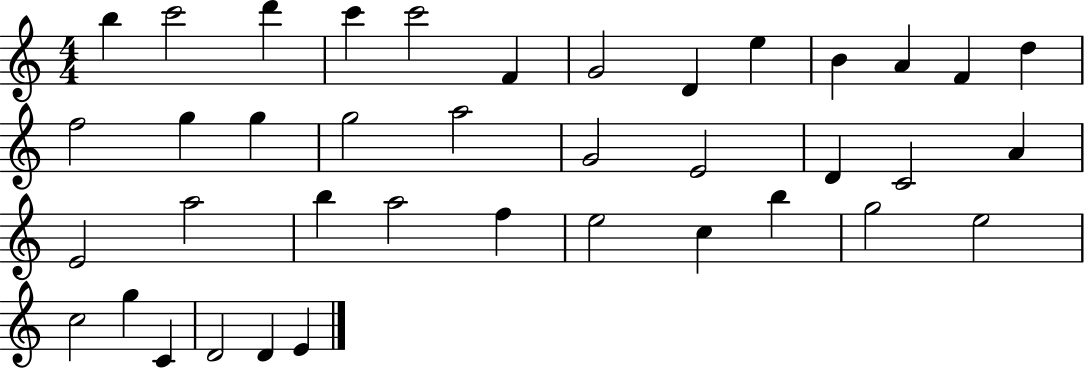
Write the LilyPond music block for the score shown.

{
  \clef treble
  \numericTimeSignature
  \time 4/4
  \key c \major
  b''4 c'''2 d'''4 | c'''4 c'''2 f'4 | g'2 d'4 e''4 | b'4 a'4 f'4 d''4 | \break f''2 g''4 g''4 | g''2 a''2 | g'2 e'2 | d'4 c'2 a'4 | \break e'2 a''2 | b''4 a''2 f''4 | e''2 c''4 b''4 | g''2 e''2 | \break c''2 g''4 c'4 | d'2 d'4 e'4 | \bar "|."
}